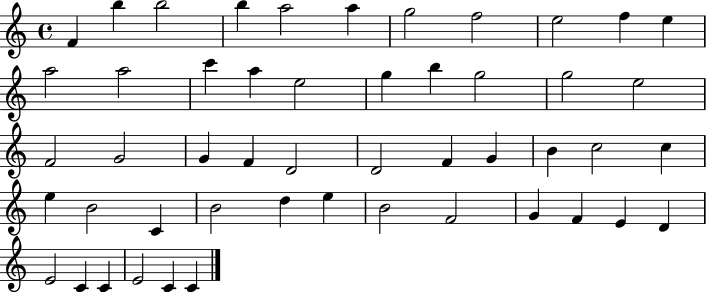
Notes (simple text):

F4/q B5/q B5/h B5/q A5/h A5/q G5/h F5/h E5/h F5/q E5/q A5/h A5/h C6/q A5/q E5/h G5/q B5/q G5/h G5/h E5/h F4/h G4/h G4/q F4/q D4/h D4/h F4/q G4/q B4/q C5/h C5/q E5/q B4/h C4/q B4/h D5/q E5/q B4/h F4/h G4/q F4/q E4/q D4/q E4/h C4/q C4/q E4/h C4/q C4/q